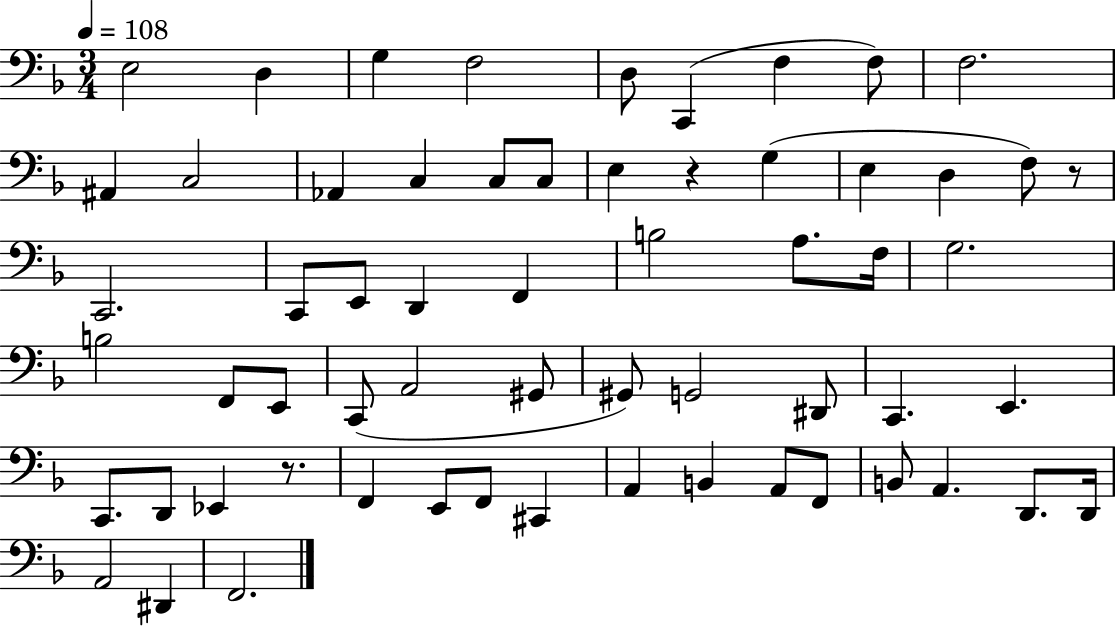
{
  \clef bass
  \numericTimeSignature
  \time 3/4
  \key f \major
  \tempo 4 = 108
  e2 d4 | g4 f2 | d8 c,4( f4 f8) | f2. | \break ais,4 c2 | aes,4 c4 c8 c8 | e4 r4 g4( | e4 d4 f8) r8 | \break c,2. | c,8 e,8 d,4 f,4 | b2 a8. f16 | g2. | \break b2 f,8 e,8 | c,8( a,2 gis,8 | gis,8) g,2 dis,8 | c,4. e,4. | \break c,8. d,8 ees,4 r8. | f,4 e,8 f,8 cis,4 | a,4 b,4 a,8 f,8 | b,8 a,4. d,8. d,16 | \break a,2 dis,4 | f,2. | \bar "|."
}